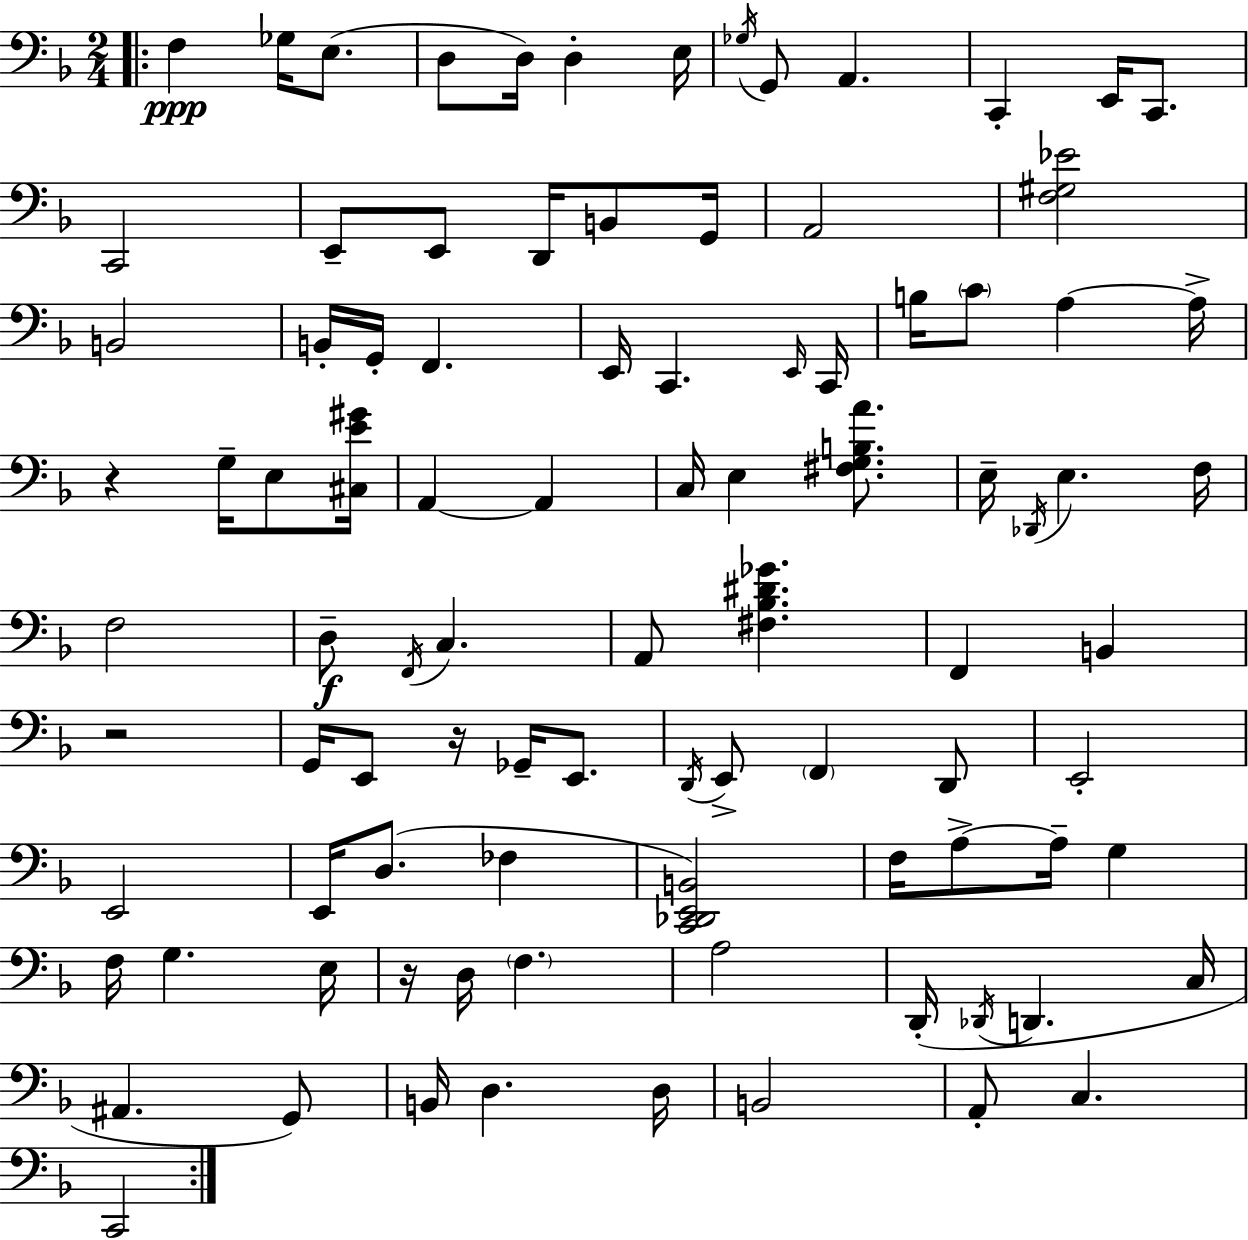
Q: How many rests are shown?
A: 4